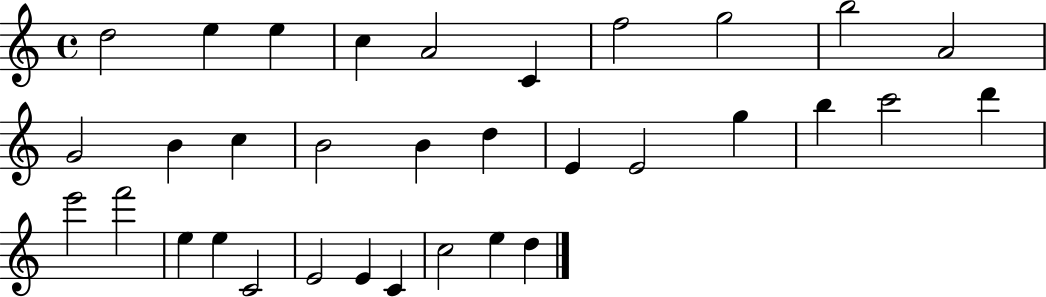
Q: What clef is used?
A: treble